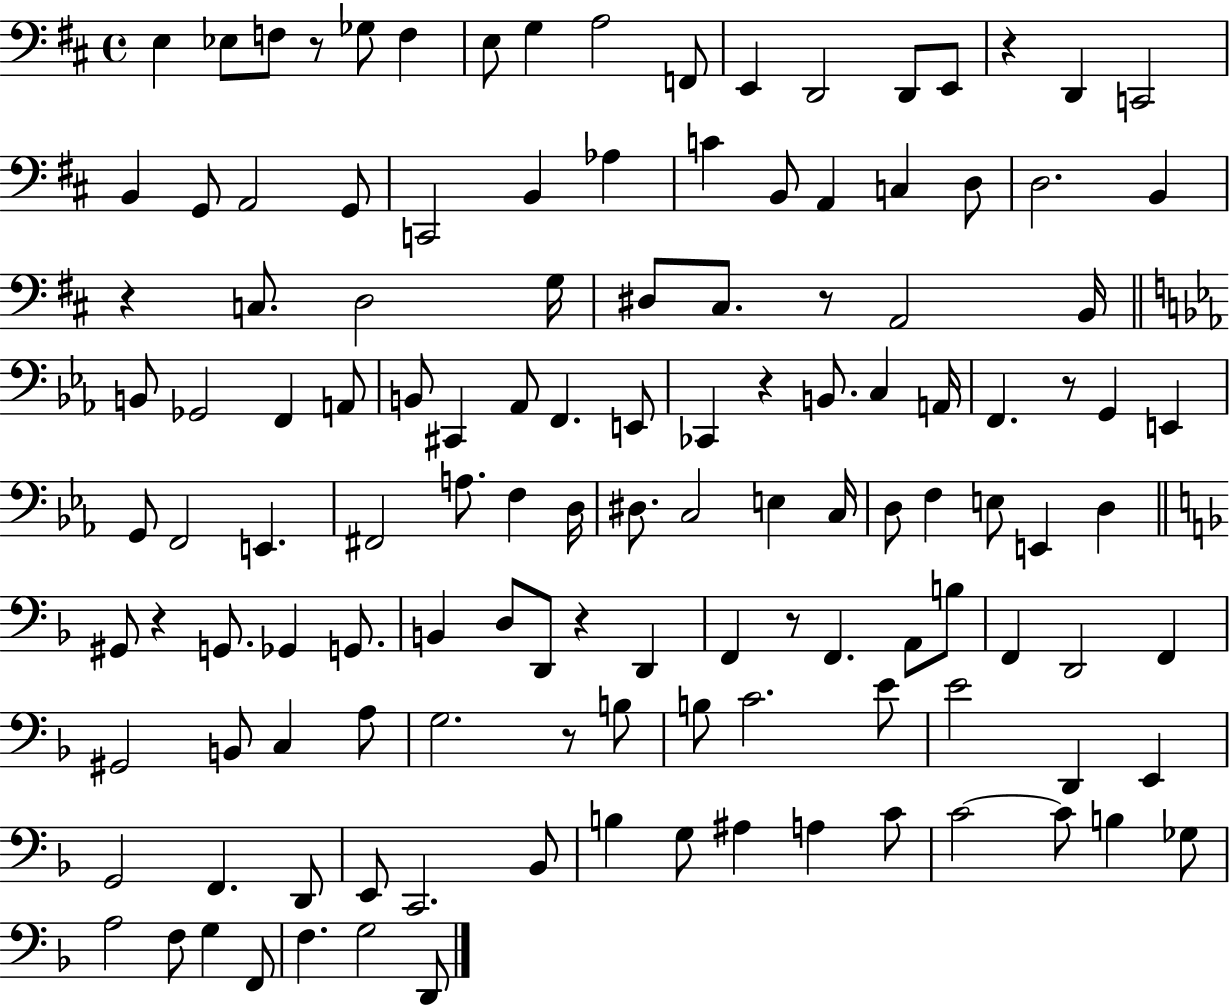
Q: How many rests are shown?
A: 10